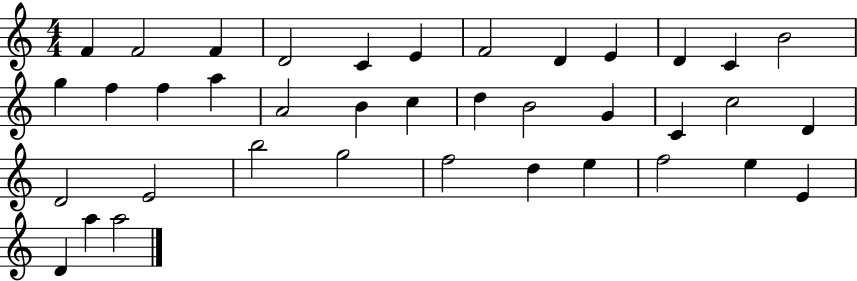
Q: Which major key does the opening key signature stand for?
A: C major